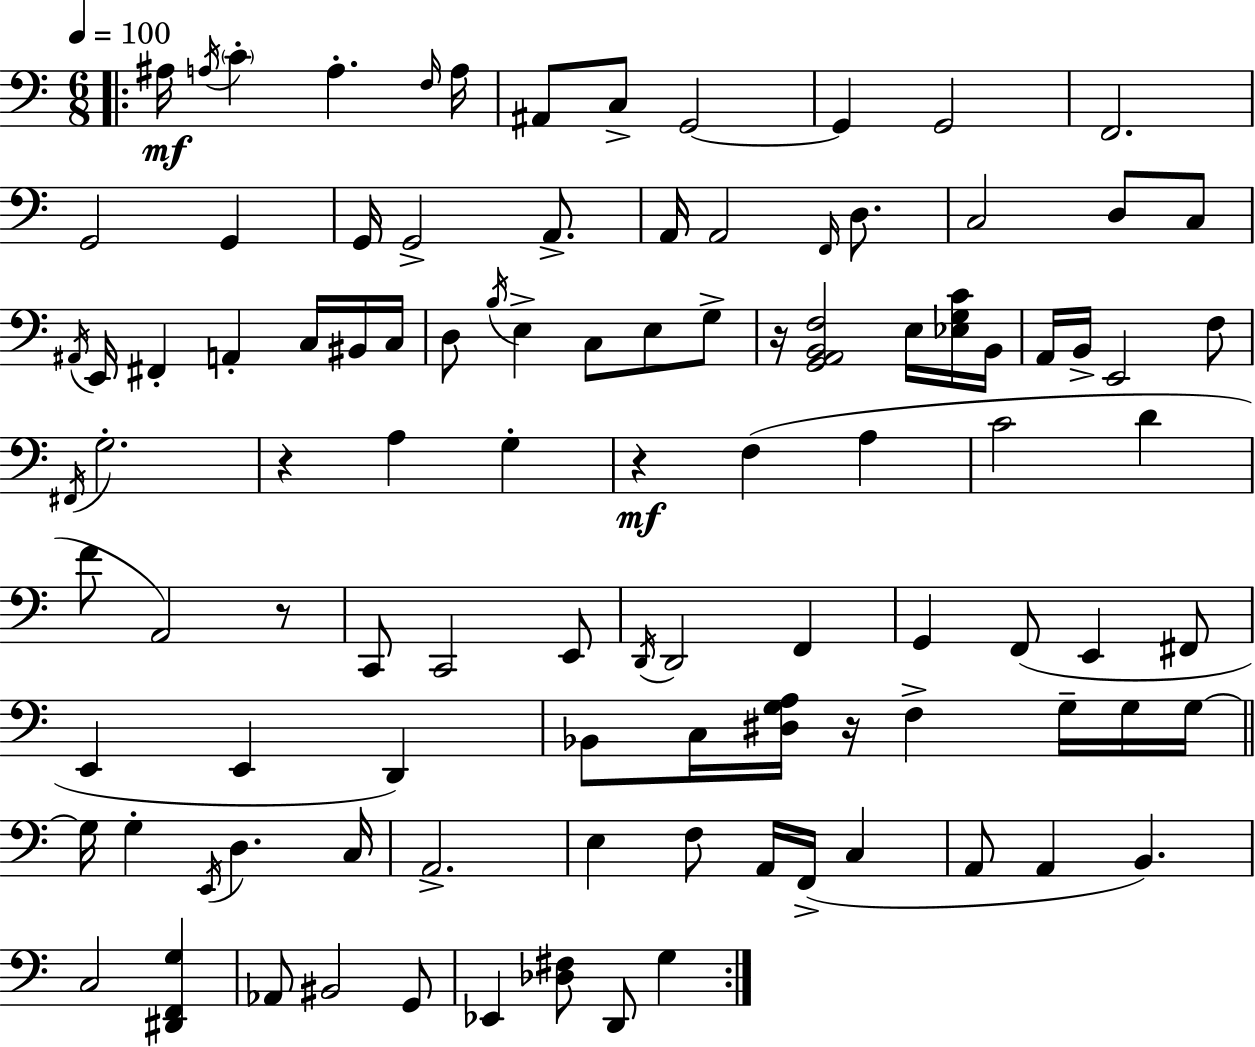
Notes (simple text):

A#3/s {A3/s} C4/q A3/q. {F3/s} A3/s A#2/e C3/e G2/h G2/q G2/h F2/h. G2/h G2/q G2/s G2/h A2/e. A2/s A2/h {F2/s} D3/e. C3/h D3/e C3/e {A#2/s} E2/s F#2/q A2/q C3/s B#2/s C3/s D3/e {B3/s} E3/q C3/e E3/e G3/e R/s [G2,A2,B2,F3]/h E3/s [Eb3,G3,C4]/s B2/s A2/s B2/s E2/h F3/e {F#2/s} G3/h. R/q A3/q G3/q R/q F3/q A3/q C4/h D4/q F4/e A2/h R/e C2/e C2/h E2/e {D2/s} D2/h F2/q G2/q F2/e E2/q F#2/e E2/q E2/q D2/q Bb2/e C3/s [D#3,G3,A3]/s R/s F3/q G3/s G3/s G3/s G3/s G3/q {E2/s} D3/q. C3/s A2/h. E3/q F3/e A2/s F2/s C3/q A2/e A2/q B2/q. C3/h [D#2,F2,G3]/q Ab2/e B#2/h G2/e Eb2/q [Db3,F#3]/e D2/e G3/q